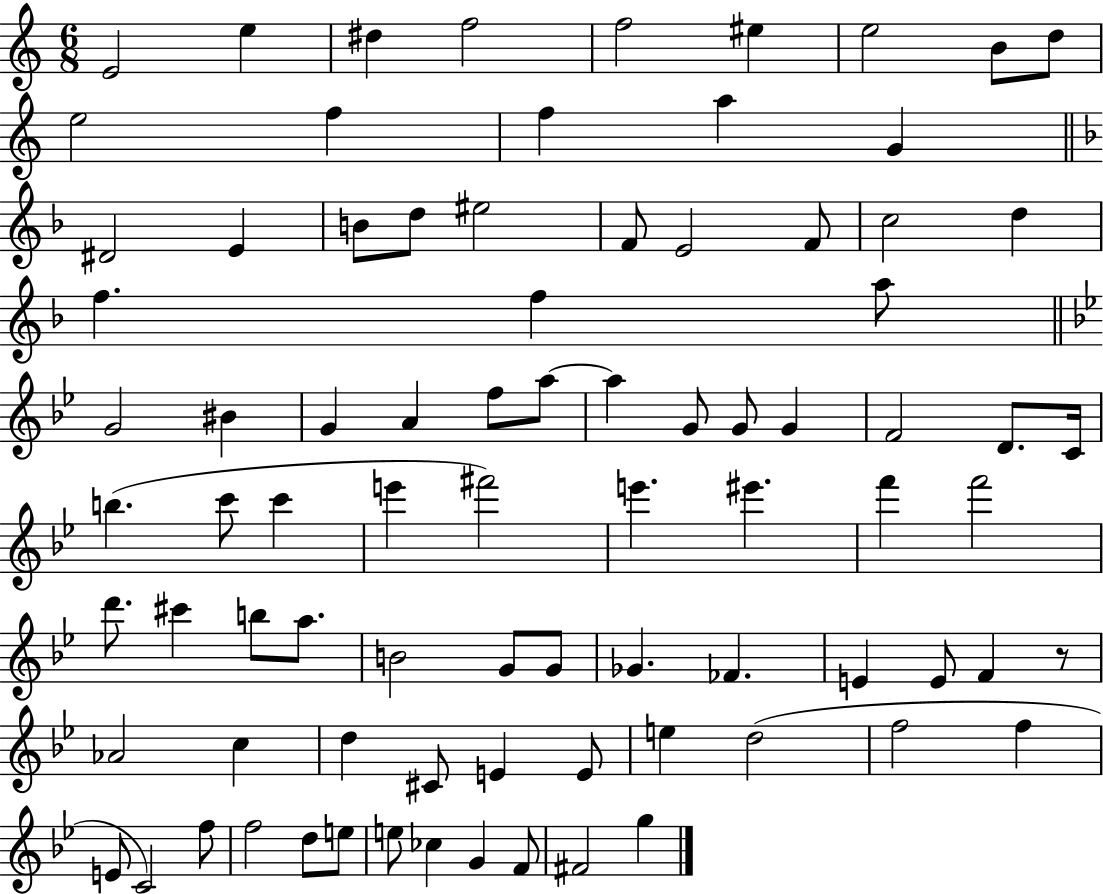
{
  \clef treble
  \numericTimeSignature
  \time 6/8
  \key c \major
  e'2 e''4 | dis''4 f''2 | f''2 eis''4 | e''2 b'8 d''8 | \break e''2 f''4 | f''4 a''4 g'4 | \bar "||" \break \key f \major dis'2 e'4 | b'8 d''8 eis''2 | f'8 e'2 f'8 | c''2 d''4 | \break f''4. f''4 a''8 | \bar "||" \break \key g \minor g'2 bis'4 | g'4 a'4 f''8 a''8~ | a''4 g'8 g'8 g'4 | f'2 d'8. c'16 | \break b''4.( c'''8 c'''4 | e'''4 fis'''2) | e'''4. eis'''4. | f'''4 f'''2 | \break d'''8. cis'''4 b''8 a''8. | b'2 g'8 g'8 | ges'4. fes'4. | e'4 e'8 f'4 r8 | \break aes'2 c''4 | d''4 cis'8 e'4 e'8 | e''4 d''2( | f''2 f''4 | \break e'8 c'2) f''8 | f''2 d''8 e''8 | e''8 ces''4 g'4 f'8 | fis'2 g''4 | \break \bar "|."
}